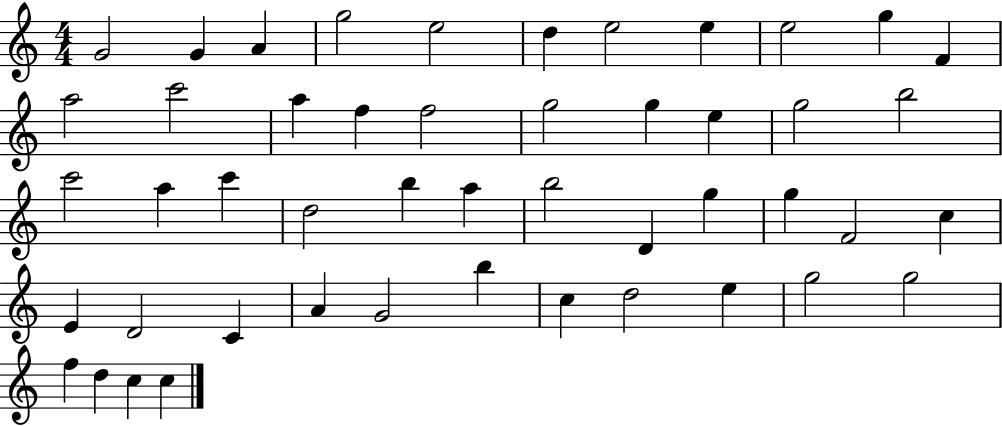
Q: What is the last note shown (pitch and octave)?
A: C5